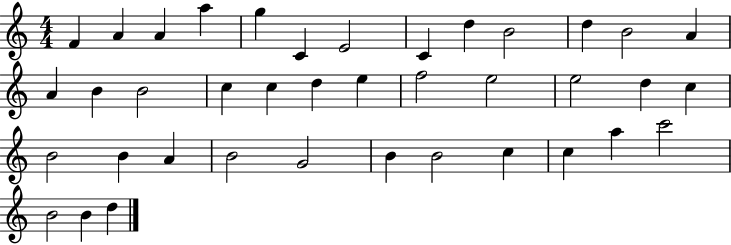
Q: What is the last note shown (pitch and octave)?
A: D5